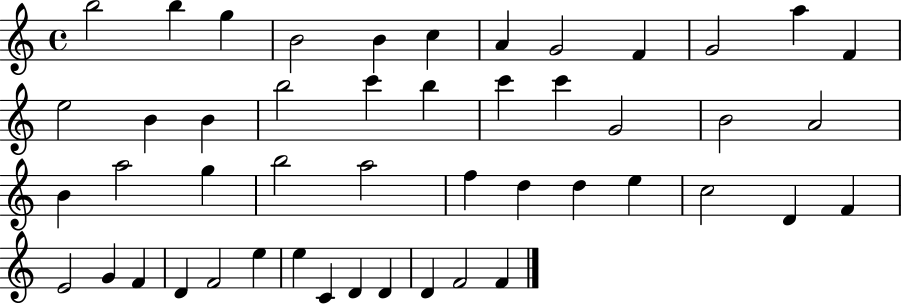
B5/h B5/q G5/q B4/h B4/q C5/q A4/q G4/h F4/q G4/h A5/q F4/q E5/h B4/q B4/q B5/h C6/q B5/q C6/q C6/q G4/h B4/h A4/h B4/q A5/h G5/q B5/h A5/h F5/q D5/q D5/q E5/q C5/h D4/q F4/q E4/h G4/q F4/q D4/q F4/h E5/q E5/q C4/q D4/q D4/q D4/q F4/h F4/q